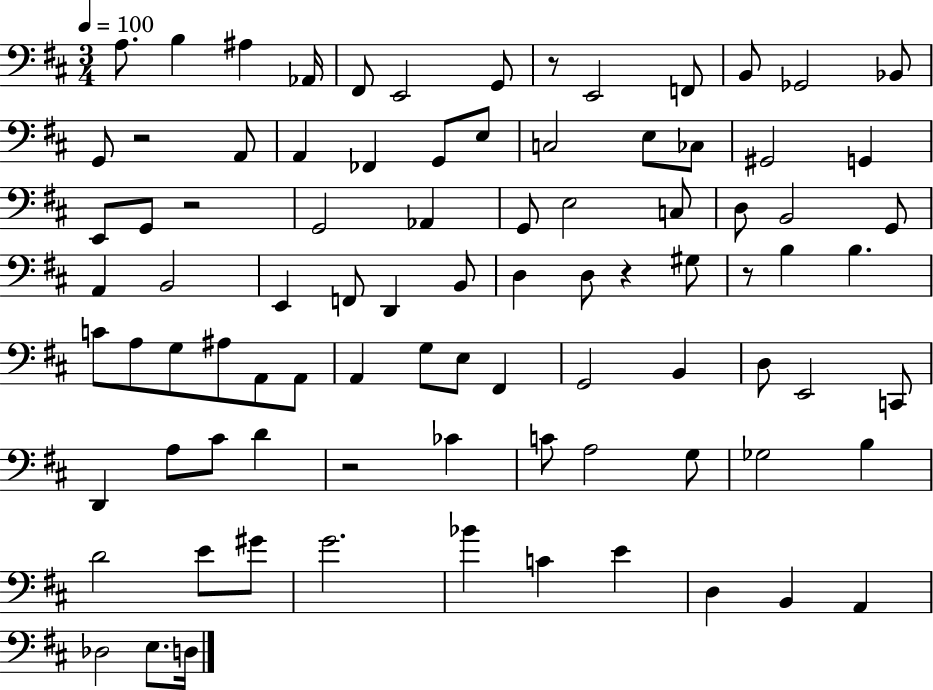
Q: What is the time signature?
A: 3/4